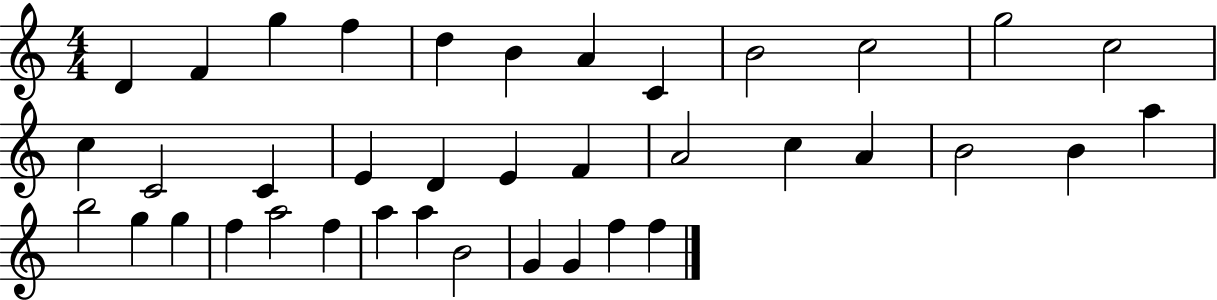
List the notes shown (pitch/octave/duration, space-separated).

D4/q F4/q G5/q F5/q D5/q B4/q A4/q C4/q B4/h C5/h G5/h C5/h C5/q C4/h C4/q E4/q D4/q E4/q F4/q A4/h C5/q A4/q B4/h B4/q A5/q B5/h G5/q G5/q F5/q A5/h F5/q A5/q A5/q B4/h G4/q G4/q F5/q F5/q